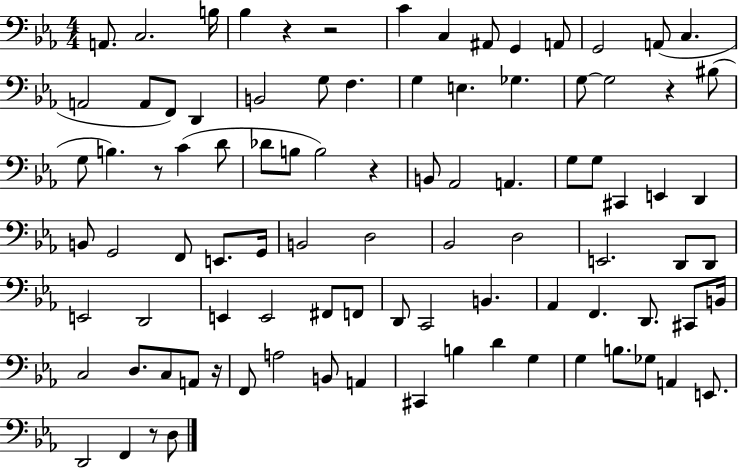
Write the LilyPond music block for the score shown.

{
  \clef bass
  \numericTimeSignature
  \time 4/4
  \key ees \major
  a,8. c2. b16 | bes4 r4 r2 | c'4 c4 ais,8 g,4 a,8 | g,2 a,8( c4. | \break a,2 a,8 f,8) d,4 | b,2 g8 f4. | g4 e4. ges4. | g8~ g2 r4 bis8( | \break g8 b4.) r8 c'4( d'8 | des'8 b8 b2) r4 | b,8 aes,2 a,4. | g8 g8 cis,4 e,4 d,4 | \break b,8 g,2 f,8 e,8. g,16 | b,2 d2 | bes,2 d2 | e,2. d,8 d,8 | \break e,2 d,2 | e,4 e,2 fis,8 f,8 | d,8 c,2 b,4. | aes,4 f,4. d,8. cis,8 b,16 | \break c2 d8. c8 a,8 r16 | f,8 a2 b,8 a,4 | cis,4 b4 d'4 g4 | g4 b8. ges8 a,4 e,8. | \break d,2 f,4 r8 d8 | \bar "|."
}